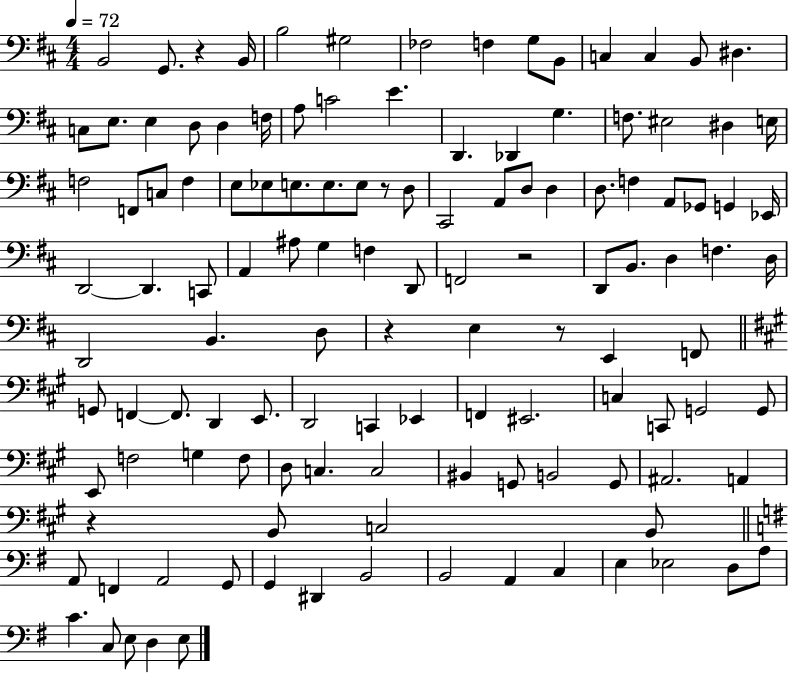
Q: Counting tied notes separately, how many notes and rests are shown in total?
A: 124